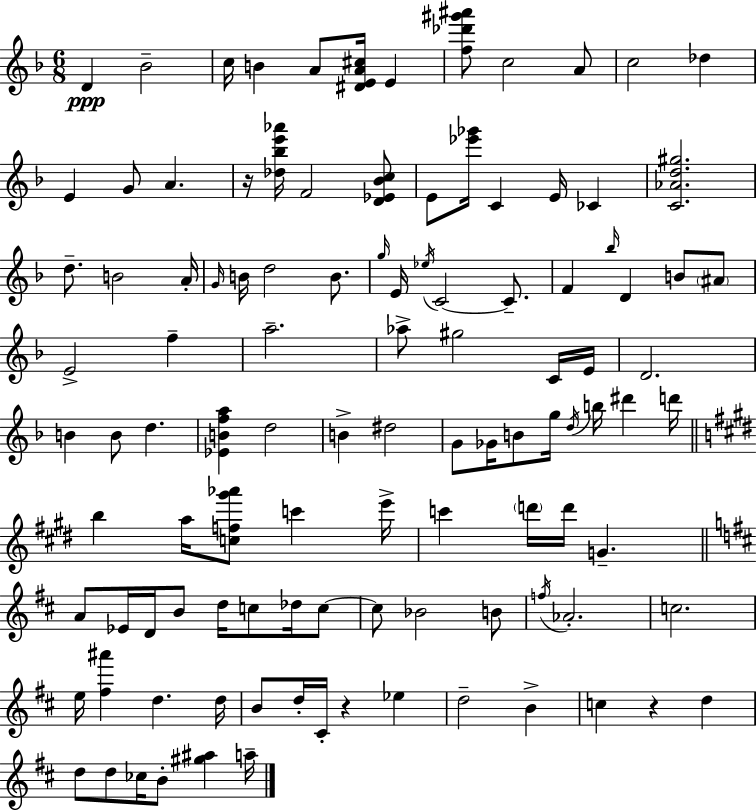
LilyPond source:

{
  \clef treble
  \numericTimeSignature
  \time 6/8
  \key d \minor
  d'4\ppp bes'2-- | c''16 b'4 a'8 <dis' e' a' cis''>16 e'4 | <f'' des''' gis''' ais'''>8 c''2 a'8 | c''2 des''4 | \break e'4 g'8 a'4. | r16 <des'' bes'' e''' aes'''>16 f'2 <d' ees' bes' c''>8 | e'8 <ees''' ges'''>16 c'4 e'16 ces'4 | <c' aes' d'' gis''>2. | \break d''8.-- b'2 a'16-. | \grace { g'16 } b'16 d''2 b'8. | \grace { g''16 } e'16 \acciaccatura { ees''16 } c'2~ c'8.-- | f'4 \grace { bes''16 } d'4 b'8 \parenthesize ais'8 | \break e'2-> f''4-- | a''2.-- | aes''8-> gis''2 c'16 e'16 | d'2. | \break b'4 b'8 d''4. | <ees' b' f'' a''>4 d''2 | b'4-> dis''2 | g'8 ges'16 b'8 g''16 \acciaccatura { d''16 } b''16 dis'''4 d'''16 | \break \bar "||" \break \key e \major b''4 a''16 <c'' f'' gis''' aes'''>8 c'''4 e'''16-> | c'''4 \parenthesize d'''16 d'''16 g'4.-- | \bar "||" \break \key d \major a'8 ees'16 d'16 b'8 d''16 c''8 des''16 c''8~ | c''8 bes'2 b'8 | \acciaccatura { f''16 } aes'2.-. | c''2. | \break e''16 <fis'' ais'''>4 d''4. d''16 | b'8 d''16-. cis'16-. r4 ees''4 | d''2-- b'4-> | c''4 r4 d''4 | \break d''8 d''8 ces''16 b'8-. <gis'' ais''>4 a''16-- | \bar "|."
}